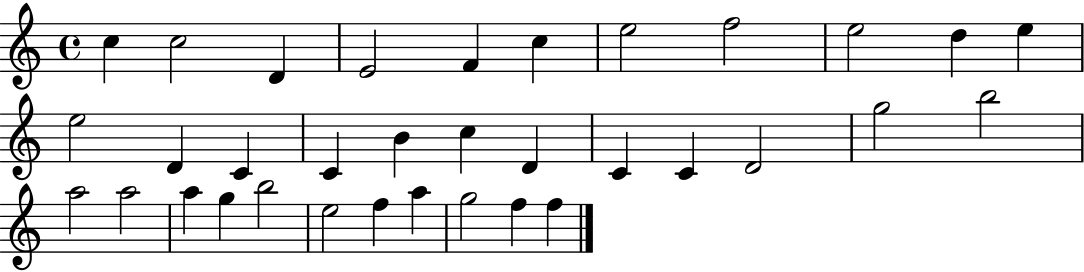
X:1
T:
M:C
L:1/8
K:C
c2 c4 D2 | E4 F2 c2 | e4 f4 | e4 d2 e2 |
e4 D2 C2 | C2 B2 c2 D2 | C2 C2 D4 | g4 b4 |
a4 a4 | a2 g2 b4 | e4 f2 a2 | g4 f2 f2 |]